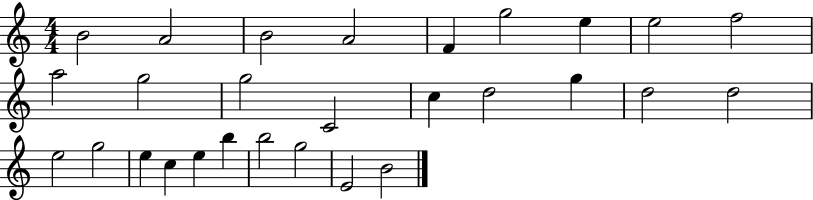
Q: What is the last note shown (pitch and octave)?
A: B4